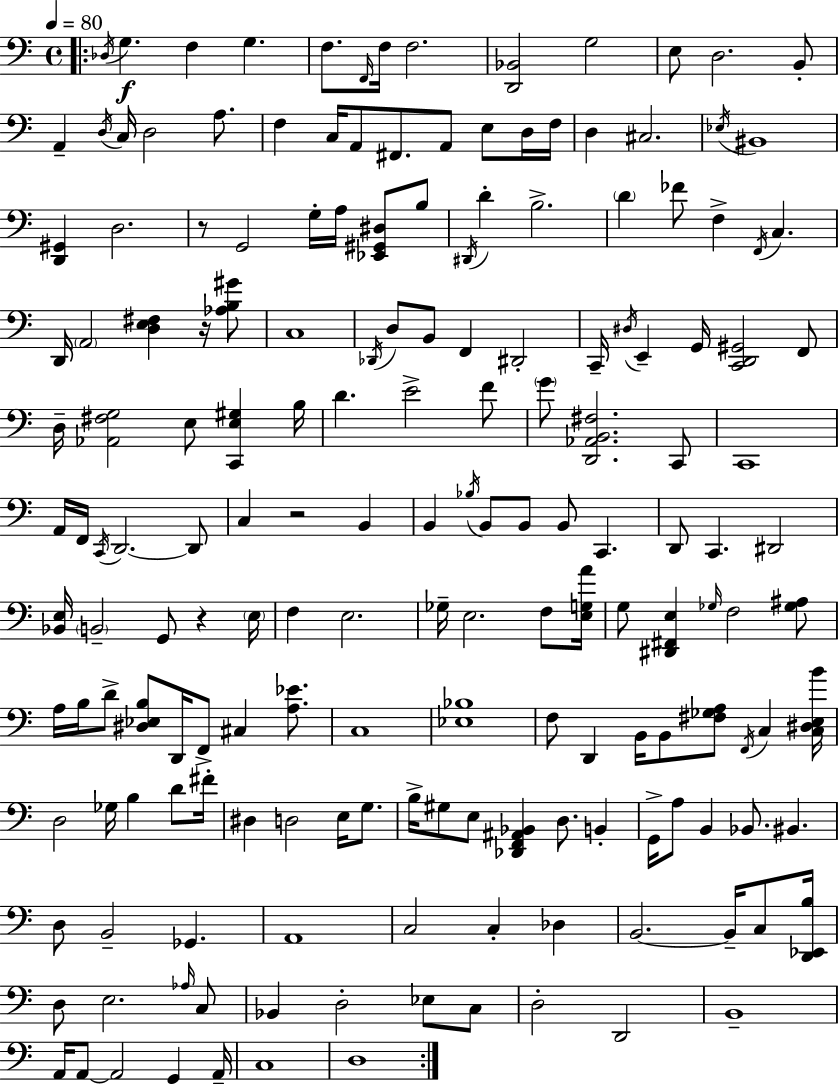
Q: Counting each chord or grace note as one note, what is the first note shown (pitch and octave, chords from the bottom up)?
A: Db3